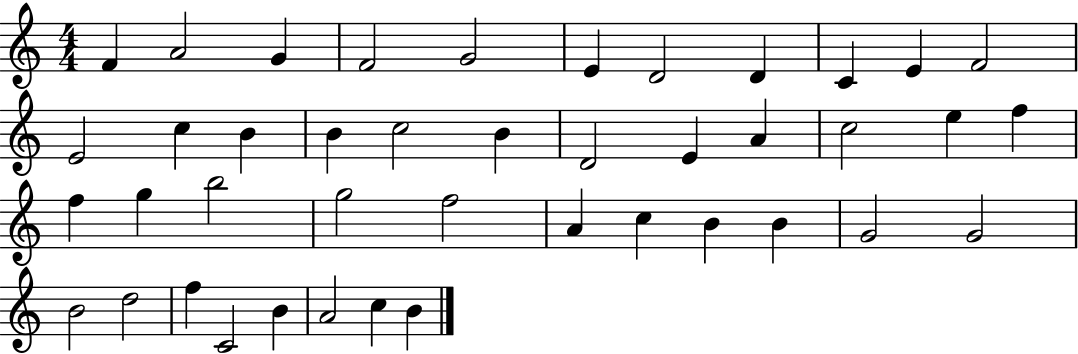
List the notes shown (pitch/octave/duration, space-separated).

F4/q A4/h G4/q F4/h G4/h E4/q D4/h D4/q C4/q E4/q F4/h E4/h C5/q B4/q B4/q C5/h B4/q D4/h E4/q A4/q C5/h E5/q F5/q F5/q G5/q B5/h G5/h F5/h A4/q C5/q B4/q B4/q G4/h G4/h B4/h D5/h F5/q C4/h B4/q A4/h C5/q B4/q